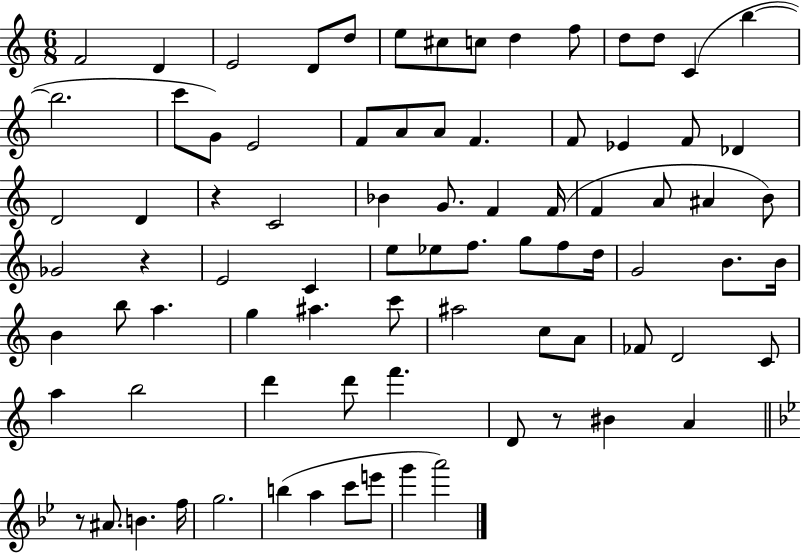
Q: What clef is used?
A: treble